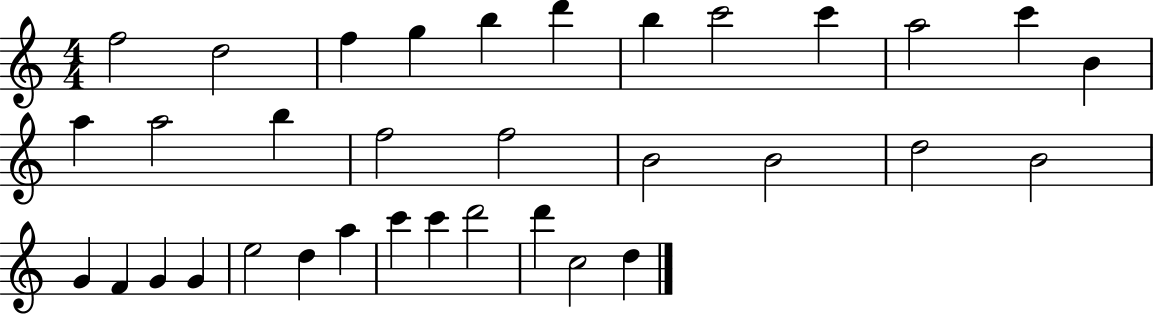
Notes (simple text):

F5/h D5/h F5/q G5/q B5/q D6/q B5/q C6/h C6/q A5/h C6/q B4/q A5/q A5/h B5/q F5/h F5/h B4/h B4/h D5/h B4/h G4/q F4/q G4/q G4/q E5/h D5/q A5/q C6/q C6/q D6/h D6/q C5/h D5/q